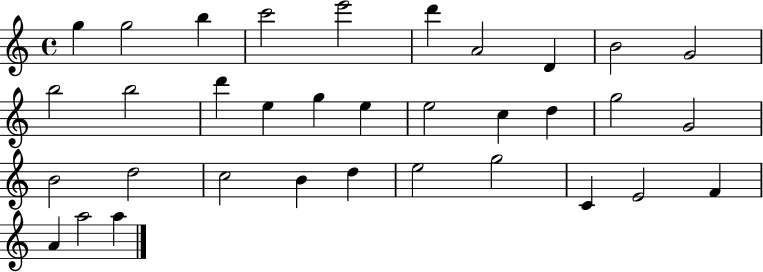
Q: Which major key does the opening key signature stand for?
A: C major